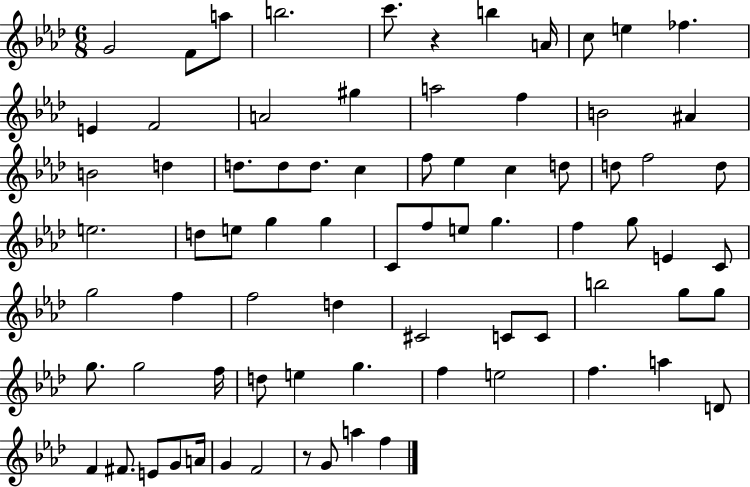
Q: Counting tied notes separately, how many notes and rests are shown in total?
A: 77